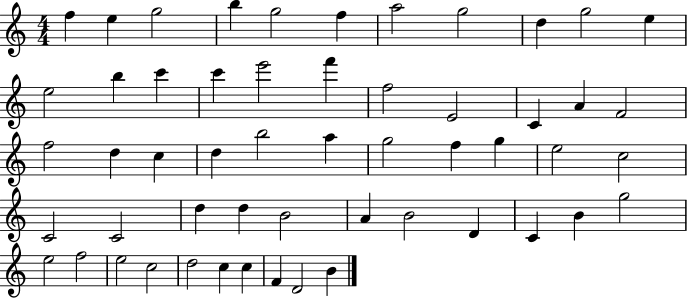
F5/q E5/q G5/h B5/q G5/h F5/q A5/h G5/h D5/q G5/h E5/q E5/h B5/q C6/q C6/q E6/h F6/q F5/h E4/h C4/q A4/q F4/h F5/h D5/q C5/q D5/q B5/h A5/q G5/h F5/q G5/q E5/h C5/h C4/h C4/h D5/q D5/q B4/h A4/q B4/h D4/q C4/q B4/q G5/h E5/h F5/h E5/h C5/h D5/h C5/q C5/q F4/q D4/h B4/q